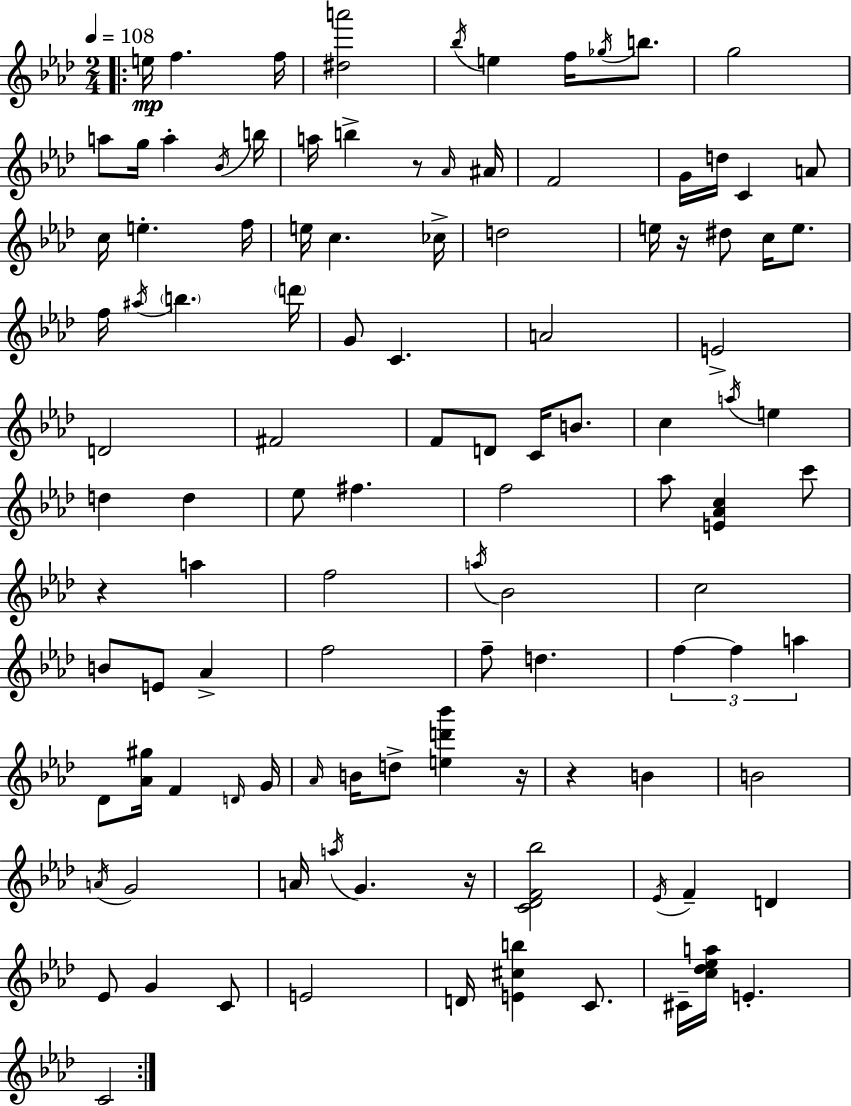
X:1
T:
M:2/4
L:1/8
Q:1/4=108
K:Ab
|: !mp!=e/2 f3 f/2 | [^d=a']4 | {/b/2} =e2 f/2 {/_g/2} =b3/2 | g4 |
=a g/2 .=a2 {/B/2} =b/2 | =a/2 !accent!=b2 z {_A/2} ^A/2 | F4 | G/2 =d/2 C2 =A |
c/2 .=e3 f/2 | =e/2 c3 !accent!_c/2 | =d4 | =e/2 z/2 ^d c/2 =e3/2 |
f/2 {/^a/2} =b3 =d'/2 | G C3 | =A4 | !accent!=E4 |
=D4 | ^F4 | F =D C/2 =B3/2 | c2 {/=a/2} =e2 |
=d2 =d2 | e ^f3 | f4 | a [=EAc]2 c' |
z2 =a2 | f4 | {/=a/2} B4 | c4 |
=B =E !accent!A2 | f4 | !tenuto!f =d3 | (3f2- f2 =a2 |
D [A^g]/2 F2 {=D/2} =G/2 | {A/2} =B/2 !accent!=d [=e=d'_b']2 z/2 | z2 =B2 | =B4 |
{/=A/2} G4 | =A/2 {/=a/2} G3 z/2 | [CDFb]4 | {/E/2} !tenuto!F2 =D2 |
E G2 C | =E4 | =D/2 [=E^c=b]2 =C3/2 | !tenuto!^C/2 [=cde=a]/2 .=E3 |
C4 :|